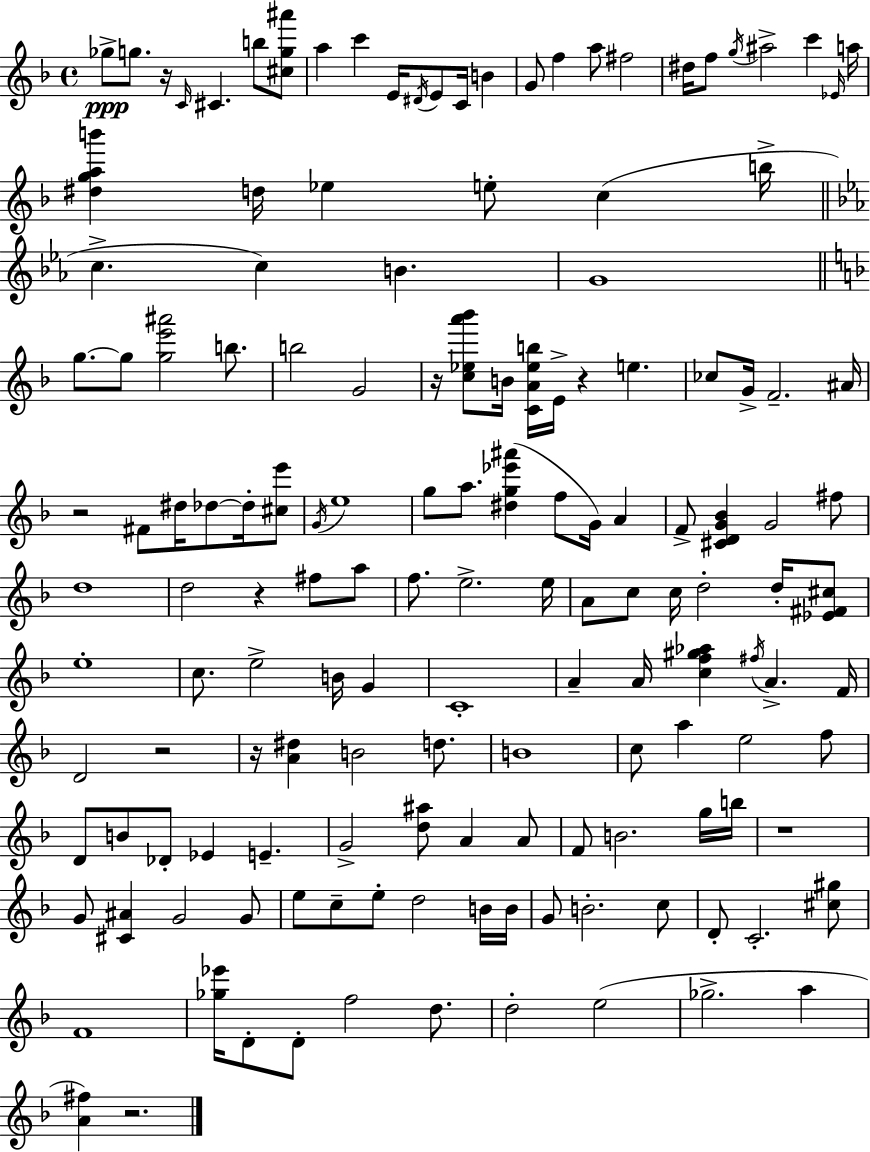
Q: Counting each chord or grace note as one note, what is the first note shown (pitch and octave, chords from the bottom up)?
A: Gb5